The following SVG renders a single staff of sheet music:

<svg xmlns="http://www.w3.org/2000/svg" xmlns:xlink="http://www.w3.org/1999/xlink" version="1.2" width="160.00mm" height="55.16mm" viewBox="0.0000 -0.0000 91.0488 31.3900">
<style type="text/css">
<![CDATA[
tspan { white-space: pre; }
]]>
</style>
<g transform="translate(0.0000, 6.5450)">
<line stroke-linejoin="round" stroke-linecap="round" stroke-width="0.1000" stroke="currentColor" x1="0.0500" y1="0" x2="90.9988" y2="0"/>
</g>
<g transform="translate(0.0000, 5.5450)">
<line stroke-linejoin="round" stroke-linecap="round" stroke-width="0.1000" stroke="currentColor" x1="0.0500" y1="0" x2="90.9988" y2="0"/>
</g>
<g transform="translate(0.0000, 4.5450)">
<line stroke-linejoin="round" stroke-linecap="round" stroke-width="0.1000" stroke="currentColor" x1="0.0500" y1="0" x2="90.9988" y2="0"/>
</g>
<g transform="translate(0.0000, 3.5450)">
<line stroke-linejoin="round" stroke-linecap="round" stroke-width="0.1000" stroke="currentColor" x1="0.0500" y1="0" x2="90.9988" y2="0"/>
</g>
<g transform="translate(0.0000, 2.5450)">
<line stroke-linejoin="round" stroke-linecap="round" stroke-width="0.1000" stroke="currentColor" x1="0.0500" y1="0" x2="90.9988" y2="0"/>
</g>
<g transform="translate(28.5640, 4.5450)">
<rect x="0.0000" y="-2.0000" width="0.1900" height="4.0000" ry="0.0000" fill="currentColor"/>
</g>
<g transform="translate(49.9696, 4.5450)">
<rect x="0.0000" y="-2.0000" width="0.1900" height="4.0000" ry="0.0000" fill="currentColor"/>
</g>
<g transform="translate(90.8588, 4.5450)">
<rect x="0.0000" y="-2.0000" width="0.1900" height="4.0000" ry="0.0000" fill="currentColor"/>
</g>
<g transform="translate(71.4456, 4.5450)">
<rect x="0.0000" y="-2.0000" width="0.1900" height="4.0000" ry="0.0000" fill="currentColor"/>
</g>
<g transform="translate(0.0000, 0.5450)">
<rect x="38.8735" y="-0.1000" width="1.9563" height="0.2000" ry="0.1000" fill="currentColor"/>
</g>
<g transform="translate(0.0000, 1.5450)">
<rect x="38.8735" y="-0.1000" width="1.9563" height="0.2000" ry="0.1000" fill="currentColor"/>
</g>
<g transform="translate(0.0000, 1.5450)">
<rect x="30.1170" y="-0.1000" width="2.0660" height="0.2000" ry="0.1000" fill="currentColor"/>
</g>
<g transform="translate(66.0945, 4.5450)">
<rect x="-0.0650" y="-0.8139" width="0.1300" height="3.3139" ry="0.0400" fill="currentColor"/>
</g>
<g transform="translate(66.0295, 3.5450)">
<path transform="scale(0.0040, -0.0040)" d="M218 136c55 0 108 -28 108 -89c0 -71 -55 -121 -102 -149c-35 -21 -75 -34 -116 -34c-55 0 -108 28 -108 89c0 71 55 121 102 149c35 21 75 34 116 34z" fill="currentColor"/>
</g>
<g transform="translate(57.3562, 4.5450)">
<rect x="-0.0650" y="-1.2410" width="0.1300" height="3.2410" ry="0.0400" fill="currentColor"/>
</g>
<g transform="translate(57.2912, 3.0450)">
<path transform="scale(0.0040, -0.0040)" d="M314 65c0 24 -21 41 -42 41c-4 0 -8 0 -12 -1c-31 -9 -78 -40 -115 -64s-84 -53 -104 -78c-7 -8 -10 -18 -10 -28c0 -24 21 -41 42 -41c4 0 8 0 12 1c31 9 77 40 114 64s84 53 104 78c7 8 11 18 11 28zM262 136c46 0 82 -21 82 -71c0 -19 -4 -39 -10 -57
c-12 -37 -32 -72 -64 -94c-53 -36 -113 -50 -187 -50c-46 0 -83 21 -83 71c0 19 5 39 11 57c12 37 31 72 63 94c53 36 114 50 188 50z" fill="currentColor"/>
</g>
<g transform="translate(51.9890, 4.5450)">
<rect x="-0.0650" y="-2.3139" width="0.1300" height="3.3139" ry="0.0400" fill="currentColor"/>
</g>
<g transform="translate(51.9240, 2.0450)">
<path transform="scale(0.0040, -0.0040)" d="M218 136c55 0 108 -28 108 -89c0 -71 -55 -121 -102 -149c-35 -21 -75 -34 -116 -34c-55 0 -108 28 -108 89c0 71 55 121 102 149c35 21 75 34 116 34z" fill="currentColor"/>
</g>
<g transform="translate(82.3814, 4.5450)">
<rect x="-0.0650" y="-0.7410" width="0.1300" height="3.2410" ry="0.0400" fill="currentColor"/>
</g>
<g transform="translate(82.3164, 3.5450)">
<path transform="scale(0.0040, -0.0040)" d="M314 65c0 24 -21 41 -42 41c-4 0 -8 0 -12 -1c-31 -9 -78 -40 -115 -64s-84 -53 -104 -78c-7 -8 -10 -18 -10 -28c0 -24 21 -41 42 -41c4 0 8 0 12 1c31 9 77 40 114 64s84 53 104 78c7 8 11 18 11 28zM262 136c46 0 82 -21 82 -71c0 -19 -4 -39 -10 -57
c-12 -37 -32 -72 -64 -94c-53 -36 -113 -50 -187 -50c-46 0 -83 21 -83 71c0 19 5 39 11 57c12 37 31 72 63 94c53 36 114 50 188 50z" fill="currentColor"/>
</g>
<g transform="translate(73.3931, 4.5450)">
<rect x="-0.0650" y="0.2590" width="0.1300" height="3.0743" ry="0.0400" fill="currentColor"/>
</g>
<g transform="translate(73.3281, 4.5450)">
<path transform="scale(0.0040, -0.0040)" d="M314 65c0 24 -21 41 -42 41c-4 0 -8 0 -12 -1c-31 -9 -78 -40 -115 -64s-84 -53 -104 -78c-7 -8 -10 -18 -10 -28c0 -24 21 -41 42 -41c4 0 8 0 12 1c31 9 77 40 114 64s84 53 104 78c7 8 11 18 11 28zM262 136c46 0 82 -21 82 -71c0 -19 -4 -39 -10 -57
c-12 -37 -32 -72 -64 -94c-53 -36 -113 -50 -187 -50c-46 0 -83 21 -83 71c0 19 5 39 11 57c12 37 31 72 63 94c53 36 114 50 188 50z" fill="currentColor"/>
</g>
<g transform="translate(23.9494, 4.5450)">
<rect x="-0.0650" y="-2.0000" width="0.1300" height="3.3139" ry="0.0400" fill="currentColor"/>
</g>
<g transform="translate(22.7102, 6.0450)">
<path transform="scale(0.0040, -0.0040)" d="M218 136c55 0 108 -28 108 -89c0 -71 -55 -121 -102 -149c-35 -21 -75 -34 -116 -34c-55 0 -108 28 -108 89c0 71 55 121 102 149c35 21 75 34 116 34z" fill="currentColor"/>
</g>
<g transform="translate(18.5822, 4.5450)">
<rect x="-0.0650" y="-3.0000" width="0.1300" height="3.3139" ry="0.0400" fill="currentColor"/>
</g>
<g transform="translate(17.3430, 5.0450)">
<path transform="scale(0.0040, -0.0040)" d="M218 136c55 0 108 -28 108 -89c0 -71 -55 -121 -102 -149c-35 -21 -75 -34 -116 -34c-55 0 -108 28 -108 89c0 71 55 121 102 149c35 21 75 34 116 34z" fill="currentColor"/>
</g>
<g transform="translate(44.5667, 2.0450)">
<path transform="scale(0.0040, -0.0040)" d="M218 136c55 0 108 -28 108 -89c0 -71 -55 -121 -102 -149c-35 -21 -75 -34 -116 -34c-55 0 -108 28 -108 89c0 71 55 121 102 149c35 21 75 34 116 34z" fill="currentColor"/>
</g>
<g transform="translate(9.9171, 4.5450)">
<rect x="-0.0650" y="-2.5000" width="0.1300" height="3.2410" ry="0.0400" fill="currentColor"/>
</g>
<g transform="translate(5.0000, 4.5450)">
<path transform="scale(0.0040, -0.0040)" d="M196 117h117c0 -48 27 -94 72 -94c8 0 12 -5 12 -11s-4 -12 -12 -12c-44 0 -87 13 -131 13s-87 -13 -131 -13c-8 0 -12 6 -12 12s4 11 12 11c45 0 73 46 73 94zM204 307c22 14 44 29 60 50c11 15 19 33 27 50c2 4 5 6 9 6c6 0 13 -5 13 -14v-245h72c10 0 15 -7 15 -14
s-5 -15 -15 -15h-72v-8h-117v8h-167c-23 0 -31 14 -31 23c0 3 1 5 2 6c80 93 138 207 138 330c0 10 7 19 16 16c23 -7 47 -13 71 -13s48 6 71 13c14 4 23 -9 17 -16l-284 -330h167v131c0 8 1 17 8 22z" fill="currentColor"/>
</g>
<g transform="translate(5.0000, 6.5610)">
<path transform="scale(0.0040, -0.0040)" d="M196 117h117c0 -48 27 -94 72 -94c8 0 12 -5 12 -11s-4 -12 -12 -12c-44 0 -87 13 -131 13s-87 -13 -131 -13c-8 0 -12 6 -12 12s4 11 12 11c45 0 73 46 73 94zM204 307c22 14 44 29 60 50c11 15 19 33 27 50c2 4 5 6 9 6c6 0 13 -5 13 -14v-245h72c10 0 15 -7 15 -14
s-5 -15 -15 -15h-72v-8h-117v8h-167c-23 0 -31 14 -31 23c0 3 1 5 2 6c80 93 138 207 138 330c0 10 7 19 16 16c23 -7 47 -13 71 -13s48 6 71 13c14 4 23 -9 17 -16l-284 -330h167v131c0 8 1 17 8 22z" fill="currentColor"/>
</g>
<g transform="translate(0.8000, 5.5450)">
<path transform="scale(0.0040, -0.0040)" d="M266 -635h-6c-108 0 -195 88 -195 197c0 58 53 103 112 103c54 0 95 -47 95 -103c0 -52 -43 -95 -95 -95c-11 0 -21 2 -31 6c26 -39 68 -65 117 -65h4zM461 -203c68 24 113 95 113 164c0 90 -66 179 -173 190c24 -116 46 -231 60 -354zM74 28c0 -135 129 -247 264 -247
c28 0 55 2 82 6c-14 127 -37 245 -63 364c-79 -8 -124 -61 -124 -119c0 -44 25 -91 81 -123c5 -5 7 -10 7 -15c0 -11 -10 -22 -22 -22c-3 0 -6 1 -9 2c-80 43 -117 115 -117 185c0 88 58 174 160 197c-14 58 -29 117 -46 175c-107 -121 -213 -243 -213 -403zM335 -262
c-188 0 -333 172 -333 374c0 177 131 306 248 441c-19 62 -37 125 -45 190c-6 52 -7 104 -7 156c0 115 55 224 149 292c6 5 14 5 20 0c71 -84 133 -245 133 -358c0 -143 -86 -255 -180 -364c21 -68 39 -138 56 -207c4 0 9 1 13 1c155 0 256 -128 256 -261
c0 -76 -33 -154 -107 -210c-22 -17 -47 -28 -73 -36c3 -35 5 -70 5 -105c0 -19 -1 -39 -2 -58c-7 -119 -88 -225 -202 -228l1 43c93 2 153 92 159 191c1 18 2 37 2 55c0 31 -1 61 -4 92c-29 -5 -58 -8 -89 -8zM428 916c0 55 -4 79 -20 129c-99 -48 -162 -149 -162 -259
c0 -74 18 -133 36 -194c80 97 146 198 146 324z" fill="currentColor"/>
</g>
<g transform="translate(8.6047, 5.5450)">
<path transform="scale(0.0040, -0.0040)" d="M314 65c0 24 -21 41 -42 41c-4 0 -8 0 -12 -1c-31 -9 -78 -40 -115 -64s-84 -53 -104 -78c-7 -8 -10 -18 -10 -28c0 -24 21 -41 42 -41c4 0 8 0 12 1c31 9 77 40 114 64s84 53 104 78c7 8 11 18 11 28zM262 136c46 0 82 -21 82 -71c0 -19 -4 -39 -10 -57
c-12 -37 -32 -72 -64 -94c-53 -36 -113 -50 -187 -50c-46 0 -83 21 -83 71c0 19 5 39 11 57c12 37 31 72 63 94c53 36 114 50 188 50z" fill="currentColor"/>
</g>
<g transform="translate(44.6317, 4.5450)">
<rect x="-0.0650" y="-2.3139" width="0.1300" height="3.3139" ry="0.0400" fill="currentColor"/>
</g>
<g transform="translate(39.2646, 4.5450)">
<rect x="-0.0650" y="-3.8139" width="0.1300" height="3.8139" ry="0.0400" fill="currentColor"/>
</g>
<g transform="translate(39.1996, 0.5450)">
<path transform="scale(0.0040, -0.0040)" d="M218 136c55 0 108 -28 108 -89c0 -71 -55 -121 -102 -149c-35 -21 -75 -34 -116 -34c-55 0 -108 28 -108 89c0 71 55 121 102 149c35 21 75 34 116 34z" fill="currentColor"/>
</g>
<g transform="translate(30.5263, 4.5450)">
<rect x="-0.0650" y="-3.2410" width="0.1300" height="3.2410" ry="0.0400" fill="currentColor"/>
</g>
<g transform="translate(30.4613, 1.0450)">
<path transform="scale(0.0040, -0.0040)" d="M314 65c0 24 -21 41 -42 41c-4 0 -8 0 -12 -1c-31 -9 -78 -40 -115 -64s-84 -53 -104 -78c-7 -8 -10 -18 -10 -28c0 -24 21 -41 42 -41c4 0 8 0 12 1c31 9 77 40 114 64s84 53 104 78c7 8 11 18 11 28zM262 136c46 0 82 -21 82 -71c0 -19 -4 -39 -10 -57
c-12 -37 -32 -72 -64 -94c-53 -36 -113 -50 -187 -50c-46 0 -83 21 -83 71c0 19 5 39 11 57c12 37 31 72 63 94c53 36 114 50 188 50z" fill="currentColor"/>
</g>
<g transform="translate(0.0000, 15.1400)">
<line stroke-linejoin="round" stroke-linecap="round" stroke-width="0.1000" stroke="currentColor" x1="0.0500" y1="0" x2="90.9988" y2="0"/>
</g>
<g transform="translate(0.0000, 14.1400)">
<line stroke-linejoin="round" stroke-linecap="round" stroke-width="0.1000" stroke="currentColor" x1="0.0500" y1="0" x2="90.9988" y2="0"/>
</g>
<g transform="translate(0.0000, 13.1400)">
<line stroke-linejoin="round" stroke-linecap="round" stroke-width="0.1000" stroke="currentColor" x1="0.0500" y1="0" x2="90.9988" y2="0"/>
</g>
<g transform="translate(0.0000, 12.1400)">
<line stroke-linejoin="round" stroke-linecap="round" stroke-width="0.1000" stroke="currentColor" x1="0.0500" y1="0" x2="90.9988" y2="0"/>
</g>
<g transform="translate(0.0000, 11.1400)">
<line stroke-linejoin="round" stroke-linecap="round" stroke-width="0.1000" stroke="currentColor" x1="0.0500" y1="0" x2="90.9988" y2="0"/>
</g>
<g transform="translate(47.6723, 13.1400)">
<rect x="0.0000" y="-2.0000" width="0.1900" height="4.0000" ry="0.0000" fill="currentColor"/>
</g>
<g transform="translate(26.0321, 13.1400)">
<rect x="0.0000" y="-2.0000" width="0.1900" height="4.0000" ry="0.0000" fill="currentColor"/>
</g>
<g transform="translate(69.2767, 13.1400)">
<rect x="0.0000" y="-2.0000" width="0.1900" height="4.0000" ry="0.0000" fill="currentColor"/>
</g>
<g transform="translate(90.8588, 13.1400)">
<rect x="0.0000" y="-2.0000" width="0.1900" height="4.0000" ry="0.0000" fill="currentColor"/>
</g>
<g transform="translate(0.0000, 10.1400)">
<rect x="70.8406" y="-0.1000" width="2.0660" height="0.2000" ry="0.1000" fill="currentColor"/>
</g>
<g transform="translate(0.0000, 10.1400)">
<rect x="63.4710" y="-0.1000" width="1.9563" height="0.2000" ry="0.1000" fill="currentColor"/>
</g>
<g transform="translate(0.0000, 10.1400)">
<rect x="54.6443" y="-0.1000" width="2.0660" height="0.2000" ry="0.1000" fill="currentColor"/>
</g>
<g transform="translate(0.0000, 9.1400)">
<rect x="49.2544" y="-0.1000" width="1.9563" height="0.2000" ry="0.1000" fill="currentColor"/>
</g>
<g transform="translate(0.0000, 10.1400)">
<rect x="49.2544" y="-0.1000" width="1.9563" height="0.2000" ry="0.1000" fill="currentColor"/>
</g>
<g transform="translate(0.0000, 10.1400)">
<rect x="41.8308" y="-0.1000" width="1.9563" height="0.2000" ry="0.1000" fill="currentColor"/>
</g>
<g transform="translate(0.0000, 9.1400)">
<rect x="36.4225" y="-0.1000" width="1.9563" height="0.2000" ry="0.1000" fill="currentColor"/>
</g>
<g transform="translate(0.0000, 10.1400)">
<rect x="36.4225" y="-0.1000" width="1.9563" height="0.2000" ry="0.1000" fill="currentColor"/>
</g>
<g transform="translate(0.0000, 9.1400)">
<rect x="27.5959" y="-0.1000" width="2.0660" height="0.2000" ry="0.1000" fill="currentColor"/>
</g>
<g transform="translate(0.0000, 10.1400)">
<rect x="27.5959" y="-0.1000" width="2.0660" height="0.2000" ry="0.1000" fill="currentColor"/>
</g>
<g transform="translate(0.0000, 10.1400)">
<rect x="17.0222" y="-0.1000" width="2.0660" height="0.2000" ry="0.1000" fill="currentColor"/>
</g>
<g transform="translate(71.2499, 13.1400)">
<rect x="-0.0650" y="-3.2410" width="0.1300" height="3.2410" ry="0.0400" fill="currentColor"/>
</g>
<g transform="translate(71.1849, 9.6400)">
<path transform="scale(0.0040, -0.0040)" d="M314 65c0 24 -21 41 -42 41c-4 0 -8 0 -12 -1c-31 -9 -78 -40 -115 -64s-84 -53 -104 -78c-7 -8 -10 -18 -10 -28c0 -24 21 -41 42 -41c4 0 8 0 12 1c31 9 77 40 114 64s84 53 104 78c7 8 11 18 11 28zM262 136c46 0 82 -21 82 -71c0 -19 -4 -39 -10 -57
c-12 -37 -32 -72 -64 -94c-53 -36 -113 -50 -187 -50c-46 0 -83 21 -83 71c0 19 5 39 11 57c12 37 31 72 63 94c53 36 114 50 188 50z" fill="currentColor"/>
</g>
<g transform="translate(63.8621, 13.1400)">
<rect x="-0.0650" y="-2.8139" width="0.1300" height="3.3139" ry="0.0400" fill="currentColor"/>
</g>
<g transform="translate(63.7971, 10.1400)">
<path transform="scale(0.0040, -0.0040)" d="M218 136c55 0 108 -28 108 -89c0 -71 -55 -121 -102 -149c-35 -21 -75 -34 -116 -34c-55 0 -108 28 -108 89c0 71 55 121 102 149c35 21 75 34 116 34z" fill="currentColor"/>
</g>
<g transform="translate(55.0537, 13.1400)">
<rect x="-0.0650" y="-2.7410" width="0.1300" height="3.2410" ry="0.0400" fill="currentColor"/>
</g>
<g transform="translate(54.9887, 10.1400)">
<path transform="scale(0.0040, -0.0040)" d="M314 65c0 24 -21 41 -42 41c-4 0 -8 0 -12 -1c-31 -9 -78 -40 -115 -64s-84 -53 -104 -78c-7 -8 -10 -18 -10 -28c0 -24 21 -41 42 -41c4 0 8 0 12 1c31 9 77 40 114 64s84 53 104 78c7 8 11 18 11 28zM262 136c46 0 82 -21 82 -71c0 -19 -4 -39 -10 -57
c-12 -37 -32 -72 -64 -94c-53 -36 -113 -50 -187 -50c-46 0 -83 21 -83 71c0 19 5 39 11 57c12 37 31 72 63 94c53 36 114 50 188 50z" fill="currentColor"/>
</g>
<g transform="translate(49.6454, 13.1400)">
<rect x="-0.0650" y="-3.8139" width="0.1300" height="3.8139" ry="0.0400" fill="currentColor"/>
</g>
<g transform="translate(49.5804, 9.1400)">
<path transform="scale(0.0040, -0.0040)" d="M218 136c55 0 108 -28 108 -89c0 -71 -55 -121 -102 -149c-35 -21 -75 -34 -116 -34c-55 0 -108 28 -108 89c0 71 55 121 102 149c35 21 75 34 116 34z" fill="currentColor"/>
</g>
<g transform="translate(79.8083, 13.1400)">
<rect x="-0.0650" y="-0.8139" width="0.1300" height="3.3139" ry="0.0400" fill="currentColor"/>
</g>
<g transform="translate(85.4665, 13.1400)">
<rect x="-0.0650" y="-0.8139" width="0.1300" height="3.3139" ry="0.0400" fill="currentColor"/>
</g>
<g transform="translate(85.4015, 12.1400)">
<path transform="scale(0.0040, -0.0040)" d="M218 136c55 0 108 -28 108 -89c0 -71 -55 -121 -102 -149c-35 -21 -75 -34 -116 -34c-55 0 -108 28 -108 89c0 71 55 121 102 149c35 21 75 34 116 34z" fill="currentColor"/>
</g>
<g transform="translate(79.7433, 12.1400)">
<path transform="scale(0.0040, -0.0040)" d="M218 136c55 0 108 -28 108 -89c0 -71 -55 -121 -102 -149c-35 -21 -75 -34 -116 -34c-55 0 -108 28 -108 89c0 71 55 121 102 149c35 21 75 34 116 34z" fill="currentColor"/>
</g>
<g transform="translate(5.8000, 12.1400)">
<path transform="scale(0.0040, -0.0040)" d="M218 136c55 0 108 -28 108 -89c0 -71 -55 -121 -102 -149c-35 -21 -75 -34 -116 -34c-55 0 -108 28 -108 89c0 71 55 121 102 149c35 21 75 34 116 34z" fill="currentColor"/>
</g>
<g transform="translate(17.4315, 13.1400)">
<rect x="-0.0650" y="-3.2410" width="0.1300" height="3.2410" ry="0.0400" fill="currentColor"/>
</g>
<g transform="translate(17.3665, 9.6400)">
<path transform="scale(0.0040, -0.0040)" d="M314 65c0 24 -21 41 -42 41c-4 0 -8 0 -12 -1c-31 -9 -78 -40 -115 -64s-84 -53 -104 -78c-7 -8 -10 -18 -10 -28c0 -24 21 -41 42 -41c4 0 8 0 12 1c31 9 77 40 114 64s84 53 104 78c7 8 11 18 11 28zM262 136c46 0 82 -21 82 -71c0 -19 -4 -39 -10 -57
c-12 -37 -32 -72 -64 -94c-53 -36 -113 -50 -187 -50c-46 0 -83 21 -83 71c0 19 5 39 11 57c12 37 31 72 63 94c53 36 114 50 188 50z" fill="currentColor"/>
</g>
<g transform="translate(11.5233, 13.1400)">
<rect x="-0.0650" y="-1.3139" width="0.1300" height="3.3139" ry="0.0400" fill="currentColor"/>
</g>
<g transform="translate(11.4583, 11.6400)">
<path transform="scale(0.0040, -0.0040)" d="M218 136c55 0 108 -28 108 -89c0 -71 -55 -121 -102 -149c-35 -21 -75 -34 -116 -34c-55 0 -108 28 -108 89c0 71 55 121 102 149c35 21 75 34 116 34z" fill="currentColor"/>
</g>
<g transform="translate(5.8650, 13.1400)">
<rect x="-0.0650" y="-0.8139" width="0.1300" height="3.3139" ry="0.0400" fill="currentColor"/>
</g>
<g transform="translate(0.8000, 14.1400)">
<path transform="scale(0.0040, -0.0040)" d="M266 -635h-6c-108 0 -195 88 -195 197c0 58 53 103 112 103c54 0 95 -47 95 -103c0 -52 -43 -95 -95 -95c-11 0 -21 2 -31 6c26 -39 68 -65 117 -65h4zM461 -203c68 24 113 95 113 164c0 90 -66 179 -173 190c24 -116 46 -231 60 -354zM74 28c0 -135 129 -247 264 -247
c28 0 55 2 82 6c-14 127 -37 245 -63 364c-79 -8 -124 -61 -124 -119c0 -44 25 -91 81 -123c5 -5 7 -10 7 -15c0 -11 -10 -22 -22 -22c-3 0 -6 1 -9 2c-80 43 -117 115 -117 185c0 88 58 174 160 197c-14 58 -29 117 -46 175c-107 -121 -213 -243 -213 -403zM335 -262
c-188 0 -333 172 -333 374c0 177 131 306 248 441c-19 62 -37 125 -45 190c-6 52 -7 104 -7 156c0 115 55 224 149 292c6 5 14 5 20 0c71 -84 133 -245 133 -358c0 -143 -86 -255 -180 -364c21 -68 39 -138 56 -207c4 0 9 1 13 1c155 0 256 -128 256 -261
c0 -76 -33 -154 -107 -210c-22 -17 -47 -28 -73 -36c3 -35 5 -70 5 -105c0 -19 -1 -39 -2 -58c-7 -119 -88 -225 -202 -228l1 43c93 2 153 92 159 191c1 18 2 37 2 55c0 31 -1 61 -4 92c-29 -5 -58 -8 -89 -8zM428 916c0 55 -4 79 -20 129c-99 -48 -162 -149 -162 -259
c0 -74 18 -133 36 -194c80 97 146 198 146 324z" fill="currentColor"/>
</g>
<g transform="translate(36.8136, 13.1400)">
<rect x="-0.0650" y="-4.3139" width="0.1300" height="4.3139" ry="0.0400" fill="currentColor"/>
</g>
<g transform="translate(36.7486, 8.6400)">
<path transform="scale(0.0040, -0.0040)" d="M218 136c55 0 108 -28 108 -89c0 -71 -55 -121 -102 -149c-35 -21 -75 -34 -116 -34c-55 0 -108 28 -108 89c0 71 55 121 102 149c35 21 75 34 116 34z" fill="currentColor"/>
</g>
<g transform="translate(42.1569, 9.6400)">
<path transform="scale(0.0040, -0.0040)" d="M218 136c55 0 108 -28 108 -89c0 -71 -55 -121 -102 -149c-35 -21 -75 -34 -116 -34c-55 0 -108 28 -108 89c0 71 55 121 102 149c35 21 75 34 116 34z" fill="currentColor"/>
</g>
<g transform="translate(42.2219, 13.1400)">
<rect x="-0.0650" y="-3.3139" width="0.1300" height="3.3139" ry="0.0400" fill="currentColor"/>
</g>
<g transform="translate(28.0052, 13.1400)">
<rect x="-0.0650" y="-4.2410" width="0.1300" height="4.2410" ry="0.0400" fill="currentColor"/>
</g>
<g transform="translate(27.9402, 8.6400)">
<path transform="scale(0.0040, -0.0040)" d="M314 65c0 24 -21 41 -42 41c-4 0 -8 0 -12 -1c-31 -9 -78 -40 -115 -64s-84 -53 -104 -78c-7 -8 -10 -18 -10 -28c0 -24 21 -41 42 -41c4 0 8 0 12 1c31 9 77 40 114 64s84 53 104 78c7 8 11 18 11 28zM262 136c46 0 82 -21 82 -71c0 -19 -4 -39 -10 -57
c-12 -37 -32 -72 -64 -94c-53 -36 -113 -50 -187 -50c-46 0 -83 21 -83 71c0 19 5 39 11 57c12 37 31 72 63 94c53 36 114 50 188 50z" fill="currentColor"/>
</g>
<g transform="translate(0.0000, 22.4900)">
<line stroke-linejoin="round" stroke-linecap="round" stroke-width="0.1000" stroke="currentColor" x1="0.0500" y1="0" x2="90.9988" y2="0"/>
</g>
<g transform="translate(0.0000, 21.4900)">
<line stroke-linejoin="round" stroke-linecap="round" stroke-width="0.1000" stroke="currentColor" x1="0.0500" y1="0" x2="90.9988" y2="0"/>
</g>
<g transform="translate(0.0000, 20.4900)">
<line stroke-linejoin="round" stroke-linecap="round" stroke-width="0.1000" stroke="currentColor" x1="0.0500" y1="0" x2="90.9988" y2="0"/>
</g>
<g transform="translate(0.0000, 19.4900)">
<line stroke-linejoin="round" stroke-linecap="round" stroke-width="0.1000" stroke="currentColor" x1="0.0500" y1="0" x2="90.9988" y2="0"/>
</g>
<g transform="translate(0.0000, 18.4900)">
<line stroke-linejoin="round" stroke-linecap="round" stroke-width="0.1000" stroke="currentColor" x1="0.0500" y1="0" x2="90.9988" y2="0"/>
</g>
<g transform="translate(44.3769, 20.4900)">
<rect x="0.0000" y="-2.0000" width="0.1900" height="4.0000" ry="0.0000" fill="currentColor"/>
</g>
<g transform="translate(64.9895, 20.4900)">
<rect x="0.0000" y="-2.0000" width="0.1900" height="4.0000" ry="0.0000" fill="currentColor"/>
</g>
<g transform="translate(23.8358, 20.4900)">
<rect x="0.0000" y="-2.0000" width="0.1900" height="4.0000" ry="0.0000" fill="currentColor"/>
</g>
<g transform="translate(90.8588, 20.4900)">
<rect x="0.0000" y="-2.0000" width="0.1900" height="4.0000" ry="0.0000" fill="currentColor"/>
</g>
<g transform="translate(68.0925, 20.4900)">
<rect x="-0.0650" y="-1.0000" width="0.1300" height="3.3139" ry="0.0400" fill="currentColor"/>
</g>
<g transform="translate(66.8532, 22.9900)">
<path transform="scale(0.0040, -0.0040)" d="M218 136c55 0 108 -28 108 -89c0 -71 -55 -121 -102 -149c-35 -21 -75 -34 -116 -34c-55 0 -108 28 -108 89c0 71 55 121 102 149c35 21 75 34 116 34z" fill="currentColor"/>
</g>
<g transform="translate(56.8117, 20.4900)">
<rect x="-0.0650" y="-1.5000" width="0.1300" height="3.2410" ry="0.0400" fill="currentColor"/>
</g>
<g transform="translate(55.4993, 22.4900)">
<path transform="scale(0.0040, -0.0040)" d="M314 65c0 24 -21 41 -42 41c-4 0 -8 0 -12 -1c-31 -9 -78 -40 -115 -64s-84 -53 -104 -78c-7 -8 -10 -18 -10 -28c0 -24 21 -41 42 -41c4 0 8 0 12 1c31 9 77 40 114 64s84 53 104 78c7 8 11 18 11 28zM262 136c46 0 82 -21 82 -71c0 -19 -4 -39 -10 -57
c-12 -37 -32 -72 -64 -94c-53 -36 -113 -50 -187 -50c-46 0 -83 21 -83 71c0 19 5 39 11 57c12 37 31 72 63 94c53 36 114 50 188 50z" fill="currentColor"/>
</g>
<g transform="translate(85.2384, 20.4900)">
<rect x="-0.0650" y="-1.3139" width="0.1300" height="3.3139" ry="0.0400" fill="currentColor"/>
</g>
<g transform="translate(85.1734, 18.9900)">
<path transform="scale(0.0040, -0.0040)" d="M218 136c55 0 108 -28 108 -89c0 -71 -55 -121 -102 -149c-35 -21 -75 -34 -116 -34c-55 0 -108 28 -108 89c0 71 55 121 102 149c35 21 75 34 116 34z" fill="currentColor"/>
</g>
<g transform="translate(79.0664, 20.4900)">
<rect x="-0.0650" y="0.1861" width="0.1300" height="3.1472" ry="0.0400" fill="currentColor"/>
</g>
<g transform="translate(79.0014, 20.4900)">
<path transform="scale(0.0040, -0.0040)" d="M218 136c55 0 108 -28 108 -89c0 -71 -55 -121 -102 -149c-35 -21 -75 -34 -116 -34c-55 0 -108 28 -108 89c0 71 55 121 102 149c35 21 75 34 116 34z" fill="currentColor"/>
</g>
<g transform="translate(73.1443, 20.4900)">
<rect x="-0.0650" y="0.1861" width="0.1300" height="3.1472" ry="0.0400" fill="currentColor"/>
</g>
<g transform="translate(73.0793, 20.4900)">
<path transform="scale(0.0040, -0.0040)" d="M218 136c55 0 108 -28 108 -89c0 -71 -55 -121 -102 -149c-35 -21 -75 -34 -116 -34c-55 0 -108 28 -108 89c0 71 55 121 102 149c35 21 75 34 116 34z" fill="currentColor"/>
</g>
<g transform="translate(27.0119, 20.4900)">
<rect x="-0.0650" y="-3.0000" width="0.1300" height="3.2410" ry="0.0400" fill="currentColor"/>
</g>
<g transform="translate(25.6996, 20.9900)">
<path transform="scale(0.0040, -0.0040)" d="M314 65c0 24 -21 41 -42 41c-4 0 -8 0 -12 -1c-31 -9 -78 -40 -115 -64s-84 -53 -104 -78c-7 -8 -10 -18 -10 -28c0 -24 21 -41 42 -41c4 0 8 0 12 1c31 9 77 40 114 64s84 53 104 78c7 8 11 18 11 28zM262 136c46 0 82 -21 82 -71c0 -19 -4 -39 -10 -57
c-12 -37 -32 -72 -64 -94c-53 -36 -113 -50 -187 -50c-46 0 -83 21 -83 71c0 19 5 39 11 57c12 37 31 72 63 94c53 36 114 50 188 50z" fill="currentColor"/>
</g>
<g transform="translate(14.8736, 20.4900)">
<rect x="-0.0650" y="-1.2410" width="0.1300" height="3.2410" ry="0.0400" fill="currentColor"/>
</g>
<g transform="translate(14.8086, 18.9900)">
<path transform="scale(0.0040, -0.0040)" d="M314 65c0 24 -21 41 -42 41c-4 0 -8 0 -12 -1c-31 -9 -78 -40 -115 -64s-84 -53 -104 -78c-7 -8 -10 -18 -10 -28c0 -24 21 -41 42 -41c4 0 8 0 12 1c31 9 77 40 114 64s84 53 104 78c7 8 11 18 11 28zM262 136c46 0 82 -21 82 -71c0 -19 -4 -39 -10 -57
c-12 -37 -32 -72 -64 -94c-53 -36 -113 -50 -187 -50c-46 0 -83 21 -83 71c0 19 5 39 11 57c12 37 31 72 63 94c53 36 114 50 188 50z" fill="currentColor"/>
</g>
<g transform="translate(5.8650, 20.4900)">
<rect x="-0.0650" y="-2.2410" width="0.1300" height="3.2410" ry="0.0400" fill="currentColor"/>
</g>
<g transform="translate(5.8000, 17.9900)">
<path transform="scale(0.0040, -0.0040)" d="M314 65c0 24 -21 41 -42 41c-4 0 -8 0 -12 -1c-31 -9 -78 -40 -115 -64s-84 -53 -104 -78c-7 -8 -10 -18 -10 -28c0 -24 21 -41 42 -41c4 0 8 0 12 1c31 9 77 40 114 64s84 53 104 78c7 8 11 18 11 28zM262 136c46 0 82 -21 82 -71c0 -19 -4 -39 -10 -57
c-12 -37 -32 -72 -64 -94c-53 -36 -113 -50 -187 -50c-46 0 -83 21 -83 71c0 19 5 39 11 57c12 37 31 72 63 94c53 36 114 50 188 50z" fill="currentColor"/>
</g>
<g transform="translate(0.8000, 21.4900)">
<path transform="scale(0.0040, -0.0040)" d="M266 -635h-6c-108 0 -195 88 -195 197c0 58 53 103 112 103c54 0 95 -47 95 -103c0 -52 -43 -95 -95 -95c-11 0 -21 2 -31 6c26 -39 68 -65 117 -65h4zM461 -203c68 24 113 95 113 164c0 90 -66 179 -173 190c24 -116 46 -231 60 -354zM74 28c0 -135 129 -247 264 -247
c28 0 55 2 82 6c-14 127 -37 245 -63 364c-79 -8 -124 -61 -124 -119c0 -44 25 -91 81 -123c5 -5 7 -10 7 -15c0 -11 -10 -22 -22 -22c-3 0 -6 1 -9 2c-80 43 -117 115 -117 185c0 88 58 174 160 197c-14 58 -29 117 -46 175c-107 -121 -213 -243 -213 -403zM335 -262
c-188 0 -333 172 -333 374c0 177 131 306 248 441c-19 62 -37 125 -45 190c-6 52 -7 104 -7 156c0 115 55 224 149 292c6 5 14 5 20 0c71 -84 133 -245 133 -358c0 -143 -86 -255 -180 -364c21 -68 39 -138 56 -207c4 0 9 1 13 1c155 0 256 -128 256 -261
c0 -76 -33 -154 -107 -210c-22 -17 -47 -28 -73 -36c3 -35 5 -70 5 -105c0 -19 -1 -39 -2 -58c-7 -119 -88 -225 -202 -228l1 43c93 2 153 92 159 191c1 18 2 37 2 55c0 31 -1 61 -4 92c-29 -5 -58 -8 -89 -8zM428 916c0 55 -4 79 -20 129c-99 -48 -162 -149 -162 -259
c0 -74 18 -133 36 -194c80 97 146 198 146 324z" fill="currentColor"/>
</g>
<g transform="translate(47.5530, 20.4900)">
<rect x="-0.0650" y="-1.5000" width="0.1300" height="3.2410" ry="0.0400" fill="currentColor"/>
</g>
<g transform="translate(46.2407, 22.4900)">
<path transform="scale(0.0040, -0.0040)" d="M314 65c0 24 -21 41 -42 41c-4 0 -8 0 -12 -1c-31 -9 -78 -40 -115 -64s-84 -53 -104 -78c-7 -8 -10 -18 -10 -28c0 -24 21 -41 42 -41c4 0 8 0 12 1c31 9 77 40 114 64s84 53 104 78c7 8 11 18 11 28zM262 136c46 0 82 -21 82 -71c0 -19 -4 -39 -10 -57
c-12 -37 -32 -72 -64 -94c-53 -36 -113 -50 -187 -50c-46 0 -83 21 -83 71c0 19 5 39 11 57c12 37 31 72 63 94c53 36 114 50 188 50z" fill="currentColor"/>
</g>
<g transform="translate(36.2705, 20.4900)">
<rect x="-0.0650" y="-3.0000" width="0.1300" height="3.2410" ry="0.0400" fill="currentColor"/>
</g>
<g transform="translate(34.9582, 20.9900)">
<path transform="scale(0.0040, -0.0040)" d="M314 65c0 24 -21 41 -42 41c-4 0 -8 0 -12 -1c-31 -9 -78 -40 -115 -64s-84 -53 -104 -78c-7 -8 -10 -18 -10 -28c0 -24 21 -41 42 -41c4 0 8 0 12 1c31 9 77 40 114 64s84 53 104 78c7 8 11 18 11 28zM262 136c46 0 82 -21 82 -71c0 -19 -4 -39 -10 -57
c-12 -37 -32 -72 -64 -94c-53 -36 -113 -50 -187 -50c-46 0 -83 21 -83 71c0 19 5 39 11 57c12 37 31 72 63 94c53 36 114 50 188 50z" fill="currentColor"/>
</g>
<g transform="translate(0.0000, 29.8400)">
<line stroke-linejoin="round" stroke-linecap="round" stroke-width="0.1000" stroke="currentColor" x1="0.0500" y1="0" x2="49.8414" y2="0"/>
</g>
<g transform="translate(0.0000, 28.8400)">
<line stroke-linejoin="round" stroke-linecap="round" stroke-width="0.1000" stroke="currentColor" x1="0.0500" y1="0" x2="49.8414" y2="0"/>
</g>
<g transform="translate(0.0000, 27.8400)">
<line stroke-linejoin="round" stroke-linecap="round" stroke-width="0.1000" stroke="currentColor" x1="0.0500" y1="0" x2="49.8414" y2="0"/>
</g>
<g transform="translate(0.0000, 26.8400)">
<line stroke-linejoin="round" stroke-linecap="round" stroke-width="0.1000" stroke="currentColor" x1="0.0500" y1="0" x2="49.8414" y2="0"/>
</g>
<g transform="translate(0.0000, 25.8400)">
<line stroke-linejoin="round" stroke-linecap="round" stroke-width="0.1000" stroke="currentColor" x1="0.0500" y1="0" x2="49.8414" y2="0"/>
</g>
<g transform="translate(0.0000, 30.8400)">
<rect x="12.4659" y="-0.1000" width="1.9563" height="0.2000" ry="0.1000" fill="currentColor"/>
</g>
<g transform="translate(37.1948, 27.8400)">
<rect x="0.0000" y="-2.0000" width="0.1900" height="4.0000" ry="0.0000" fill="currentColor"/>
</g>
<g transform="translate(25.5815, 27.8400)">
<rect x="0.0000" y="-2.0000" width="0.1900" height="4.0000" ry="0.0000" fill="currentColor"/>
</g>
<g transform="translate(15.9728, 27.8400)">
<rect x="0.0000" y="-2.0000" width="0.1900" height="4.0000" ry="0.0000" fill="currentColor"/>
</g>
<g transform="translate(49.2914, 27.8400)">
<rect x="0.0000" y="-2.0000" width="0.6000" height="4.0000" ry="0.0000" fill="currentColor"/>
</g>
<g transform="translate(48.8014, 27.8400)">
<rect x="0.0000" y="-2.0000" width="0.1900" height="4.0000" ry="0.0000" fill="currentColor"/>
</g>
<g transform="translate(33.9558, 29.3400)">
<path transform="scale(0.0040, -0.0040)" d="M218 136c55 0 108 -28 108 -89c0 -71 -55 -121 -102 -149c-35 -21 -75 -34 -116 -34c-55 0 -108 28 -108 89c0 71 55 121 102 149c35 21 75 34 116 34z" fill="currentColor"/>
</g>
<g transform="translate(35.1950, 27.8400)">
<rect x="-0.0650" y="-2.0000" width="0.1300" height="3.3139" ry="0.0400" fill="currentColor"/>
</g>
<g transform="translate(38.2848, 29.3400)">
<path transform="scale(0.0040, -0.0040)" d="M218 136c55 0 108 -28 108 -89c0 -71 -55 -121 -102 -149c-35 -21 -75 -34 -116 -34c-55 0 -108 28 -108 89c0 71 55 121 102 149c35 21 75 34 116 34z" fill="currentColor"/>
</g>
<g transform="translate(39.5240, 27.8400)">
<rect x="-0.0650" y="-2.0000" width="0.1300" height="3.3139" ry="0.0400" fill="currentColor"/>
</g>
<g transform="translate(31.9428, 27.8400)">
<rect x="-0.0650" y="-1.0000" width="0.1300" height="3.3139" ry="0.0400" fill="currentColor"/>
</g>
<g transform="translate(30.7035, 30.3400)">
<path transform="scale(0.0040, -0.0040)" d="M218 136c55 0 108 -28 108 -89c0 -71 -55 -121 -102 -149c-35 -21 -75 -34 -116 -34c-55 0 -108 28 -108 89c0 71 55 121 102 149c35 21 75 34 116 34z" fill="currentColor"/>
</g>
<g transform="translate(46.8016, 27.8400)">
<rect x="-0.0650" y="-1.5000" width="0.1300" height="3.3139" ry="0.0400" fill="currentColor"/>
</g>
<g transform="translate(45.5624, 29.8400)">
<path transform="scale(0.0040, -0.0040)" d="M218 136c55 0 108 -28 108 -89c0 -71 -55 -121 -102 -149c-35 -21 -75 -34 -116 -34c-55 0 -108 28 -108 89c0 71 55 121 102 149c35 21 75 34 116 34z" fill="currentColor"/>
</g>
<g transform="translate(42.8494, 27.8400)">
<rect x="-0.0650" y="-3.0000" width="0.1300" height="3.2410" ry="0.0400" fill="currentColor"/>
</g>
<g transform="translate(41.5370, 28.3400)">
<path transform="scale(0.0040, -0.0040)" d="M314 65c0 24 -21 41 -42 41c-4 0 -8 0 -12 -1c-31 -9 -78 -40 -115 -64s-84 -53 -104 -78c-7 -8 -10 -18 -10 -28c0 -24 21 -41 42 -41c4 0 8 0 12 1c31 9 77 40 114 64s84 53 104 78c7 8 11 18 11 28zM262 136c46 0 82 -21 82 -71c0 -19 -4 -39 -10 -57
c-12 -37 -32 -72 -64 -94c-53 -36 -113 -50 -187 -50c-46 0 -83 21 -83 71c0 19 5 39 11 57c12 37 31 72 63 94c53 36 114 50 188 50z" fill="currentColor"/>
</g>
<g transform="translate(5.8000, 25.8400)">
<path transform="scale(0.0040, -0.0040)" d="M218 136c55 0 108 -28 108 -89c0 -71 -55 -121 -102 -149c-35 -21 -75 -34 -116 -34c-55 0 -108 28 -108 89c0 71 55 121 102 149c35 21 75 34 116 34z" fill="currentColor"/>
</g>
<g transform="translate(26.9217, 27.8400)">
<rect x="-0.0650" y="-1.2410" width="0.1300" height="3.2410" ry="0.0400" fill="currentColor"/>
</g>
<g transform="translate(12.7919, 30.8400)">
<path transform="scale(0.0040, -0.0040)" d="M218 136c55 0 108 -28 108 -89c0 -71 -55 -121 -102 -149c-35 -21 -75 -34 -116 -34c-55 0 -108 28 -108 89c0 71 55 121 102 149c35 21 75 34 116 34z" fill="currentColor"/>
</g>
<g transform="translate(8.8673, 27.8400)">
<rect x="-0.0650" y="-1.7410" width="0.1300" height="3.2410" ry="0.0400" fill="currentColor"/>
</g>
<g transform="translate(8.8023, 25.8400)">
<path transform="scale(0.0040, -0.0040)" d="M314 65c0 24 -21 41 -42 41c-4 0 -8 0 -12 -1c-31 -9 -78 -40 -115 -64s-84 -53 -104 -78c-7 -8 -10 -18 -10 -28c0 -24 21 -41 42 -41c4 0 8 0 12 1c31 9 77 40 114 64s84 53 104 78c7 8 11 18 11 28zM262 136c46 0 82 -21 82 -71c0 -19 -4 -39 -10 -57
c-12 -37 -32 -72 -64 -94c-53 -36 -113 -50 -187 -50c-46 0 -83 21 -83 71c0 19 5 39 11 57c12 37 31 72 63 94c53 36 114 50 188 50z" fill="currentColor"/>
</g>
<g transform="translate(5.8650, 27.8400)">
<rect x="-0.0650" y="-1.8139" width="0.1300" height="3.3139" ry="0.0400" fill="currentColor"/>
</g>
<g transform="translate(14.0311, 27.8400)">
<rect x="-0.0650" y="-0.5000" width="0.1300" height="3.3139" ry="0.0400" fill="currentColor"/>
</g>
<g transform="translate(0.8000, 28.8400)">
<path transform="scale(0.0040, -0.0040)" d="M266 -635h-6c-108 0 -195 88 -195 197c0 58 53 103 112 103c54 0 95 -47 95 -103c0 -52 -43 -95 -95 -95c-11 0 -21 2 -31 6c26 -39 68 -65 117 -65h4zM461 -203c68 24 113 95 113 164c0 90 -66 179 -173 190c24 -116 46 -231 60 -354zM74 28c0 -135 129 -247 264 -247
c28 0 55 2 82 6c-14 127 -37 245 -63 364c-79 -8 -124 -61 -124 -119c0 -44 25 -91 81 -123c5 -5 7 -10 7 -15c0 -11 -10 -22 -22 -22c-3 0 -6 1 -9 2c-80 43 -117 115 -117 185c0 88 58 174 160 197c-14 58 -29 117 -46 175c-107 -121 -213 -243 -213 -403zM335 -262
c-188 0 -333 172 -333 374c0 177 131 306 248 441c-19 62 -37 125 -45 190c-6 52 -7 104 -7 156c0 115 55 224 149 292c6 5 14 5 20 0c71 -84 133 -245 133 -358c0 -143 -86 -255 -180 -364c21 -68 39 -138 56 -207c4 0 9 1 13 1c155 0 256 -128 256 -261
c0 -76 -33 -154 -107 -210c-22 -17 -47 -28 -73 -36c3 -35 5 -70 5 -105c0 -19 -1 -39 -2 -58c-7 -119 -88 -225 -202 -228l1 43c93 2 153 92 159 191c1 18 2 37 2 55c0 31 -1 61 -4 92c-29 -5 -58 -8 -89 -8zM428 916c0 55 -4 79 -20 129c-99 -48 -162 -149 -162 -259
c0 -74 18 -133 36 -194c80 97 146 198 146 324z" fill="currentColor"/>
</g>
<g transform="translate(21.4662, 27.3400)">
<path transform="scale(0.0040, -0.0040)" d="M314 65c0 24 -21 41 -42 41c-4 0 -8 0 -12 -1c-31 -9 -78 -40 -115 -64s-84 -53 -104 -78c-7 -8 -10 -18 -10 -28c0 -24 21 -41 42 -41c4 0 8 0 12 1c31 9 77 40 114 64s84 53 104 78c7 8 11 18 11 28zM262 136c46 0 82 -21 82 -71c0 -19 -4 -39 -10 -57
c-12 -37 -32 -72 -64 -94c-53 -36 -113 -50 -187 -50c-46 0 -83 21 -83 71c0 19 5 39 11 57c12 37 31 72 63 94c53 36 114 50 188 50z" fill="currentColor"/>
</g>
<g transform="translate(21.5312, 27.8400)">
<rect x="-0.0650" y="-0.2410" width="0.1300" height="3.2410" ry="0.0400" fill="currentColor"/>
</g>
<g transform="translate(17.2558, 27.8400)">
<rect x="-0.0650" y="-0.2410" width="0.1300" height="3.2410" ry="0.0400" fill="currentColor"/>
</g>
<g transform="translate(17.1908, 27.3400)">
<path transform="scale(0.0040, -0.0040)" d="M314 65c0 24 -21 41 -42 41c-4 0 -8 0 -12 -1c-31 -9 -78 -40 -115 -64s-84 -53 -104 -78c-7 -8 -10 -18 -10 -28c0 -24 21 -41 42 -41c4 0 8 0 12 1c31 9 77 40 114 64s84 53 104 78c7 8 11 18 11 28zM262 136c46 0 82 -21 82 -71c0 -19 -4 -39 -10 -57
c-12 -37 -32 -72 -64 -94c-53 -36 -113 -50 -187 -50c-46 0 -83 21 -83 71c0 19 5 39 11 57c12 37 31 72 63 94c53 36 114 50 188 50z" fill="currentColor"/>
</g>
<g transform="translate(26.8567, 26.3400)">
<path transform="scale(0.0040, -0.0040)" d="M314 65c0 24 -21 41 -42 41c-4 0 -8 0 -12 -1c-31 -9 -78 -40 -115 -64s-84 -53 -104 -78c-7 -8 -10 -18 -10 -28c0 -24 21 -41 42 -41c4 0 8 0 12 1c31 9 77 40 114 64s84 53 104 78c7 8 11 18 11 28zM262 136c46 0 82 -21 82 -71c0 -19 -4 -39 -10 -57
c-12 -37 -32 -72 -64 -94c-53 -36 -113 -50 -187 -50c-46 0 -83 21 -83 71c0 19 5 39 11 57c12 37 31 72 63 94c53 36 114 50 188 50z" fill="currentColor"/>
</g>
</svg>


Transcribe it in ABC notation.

X:1
T:
M:4/4
L:1/8
K:C
G4 A2 F2 | b4 c'2 g2 | g2 e4 d2 | B4 d4 |
d2 e2 b4 | d'4 d'2 b2 | c'2 a4 a2 | b4 d2 d2 |
g4 e4 | A4 A4 | E4 E4 | D2 B2 B2 e2 |
f2 f4 C2 | c4 c4 | e4 D2 F2 | F2 A4 E2 |]